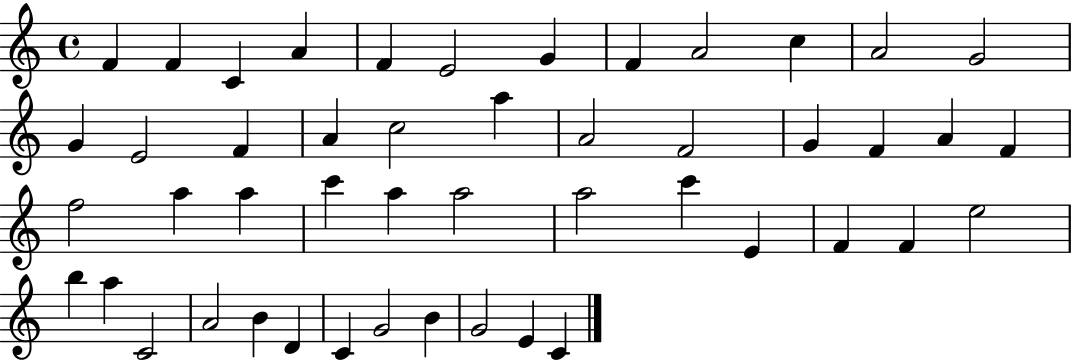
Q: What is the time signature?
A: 4/4